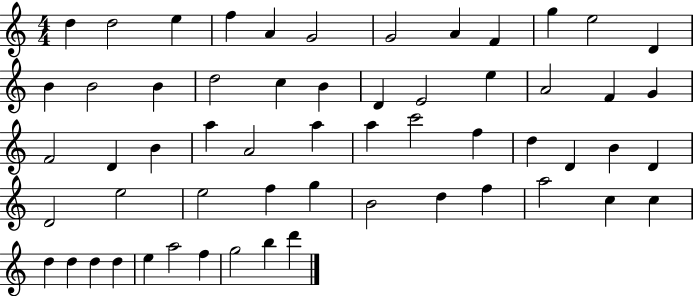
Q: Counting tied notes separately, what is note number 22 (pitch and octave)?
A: A4